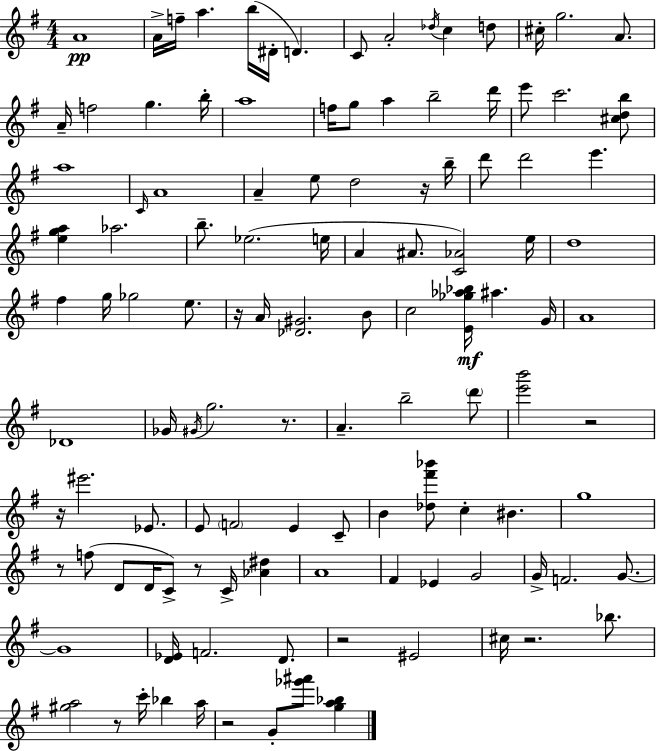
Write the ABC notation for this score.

X:1
T:
M:4/4
L:1/8
K:G
!pp!A8 | !accent!A/2 !tenuto!=f/2 a3 (b/2 .^D/2 =D3) | C .A4 {/_d/2} c2 =d | .^c/2 g6 A3/2 |
!tenuto!A/2 =f4 g3 .b/2 | a8 | =f/2 g a2 !tenuto!b4 d'/2 | e' c'6 [^cdb] |
a8 | {C/2} A8 | !tenuto!A2 e d4 z/2 !tenuto!b/2 | d' d'4 e'3 |
[ega]2 _a6 | !tenuto!b3/2 (_e6 =e/2 | A2 ^A3/2 [C_A]4) e/2 | d8 |
f2 g/2 _g4 e3/2 | z/2 A/2 [_D^G]6 B | c4 !mf![E_g_a_b]/2 ^a3 =G/2 | A8 |
_D8 | _G/2 {/^G/2} =g6 z3/2 | !tenuto!A3 !tenuto!b4 d' | [e'b']4 z4 |
z/2 ^e'6 _E3/2 | E =F4 E2 !tenuto!C | B2 [_df'_b'] .c2 ^B3 | g8 |
z (=f D D/2 !accent!C) z !accent!C/2 [_A^d]2 | A8 | F2 _E2 G4 | !accent!G/2 =F6 G3/2- |
G8 | [D_E]/2 =F6 D3/2 | z4 ^E4 | ^c/2 z6 _b3/2 |
[^ga]4 z .c'/2 _b2 a/2 | z4 .G [_g'^a'] [=g=a_b]2 |]